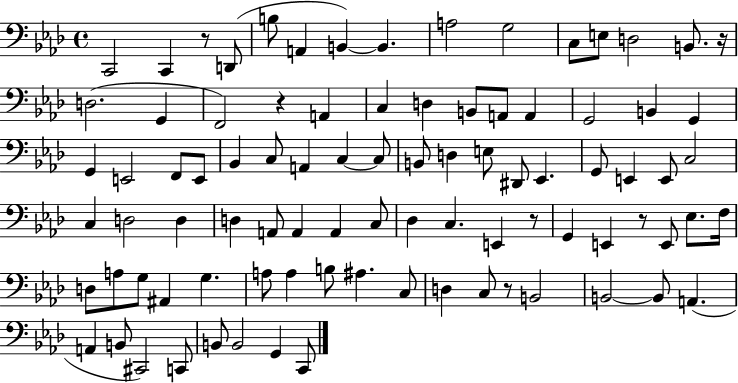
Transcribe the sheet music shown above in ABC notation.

X:1
T:
M:C
L:1/8
K:Ab clef=bass
C,,4 C,,2 z (=D,, | =B, =A,,2 =B,,2-) =B,,3 | =A,4 G,4 | C, =E, =D,4 =B,,3/2 z/2 |
(=D,6 G,,2 | F,,4) z2 =A,,2 | C,2 =D,2 =B,, =A,, =A,,2 | G,,4 =B,,2 G,,2 |
G,,2 =E,,4 F,, =E,, | B,,2 C, =A,,2 C,2- C, | =B,, =D,2 =E, ^D,, _E,,3 | G,, =E,,2 =E,, C,4 |
C,2 =D,4 =D,2 | =D,2 =A,, =A,,2 =A,,2 C, | D,2 C,3 =E,,2 z | G,,2 =E,,2 z =E,, _E,3/2 F,/2 |
=D, =A, G, ^A,,2 G,3 | =A, =A,2 =B, ^A,3 C, | =D,2 C, z =B,,4 | =B,,4- =B,, (=A,,3 |
=A,,2 =B,, ^C,,4) =C,, | =B,, =B,,4 G,,2 C,, |]